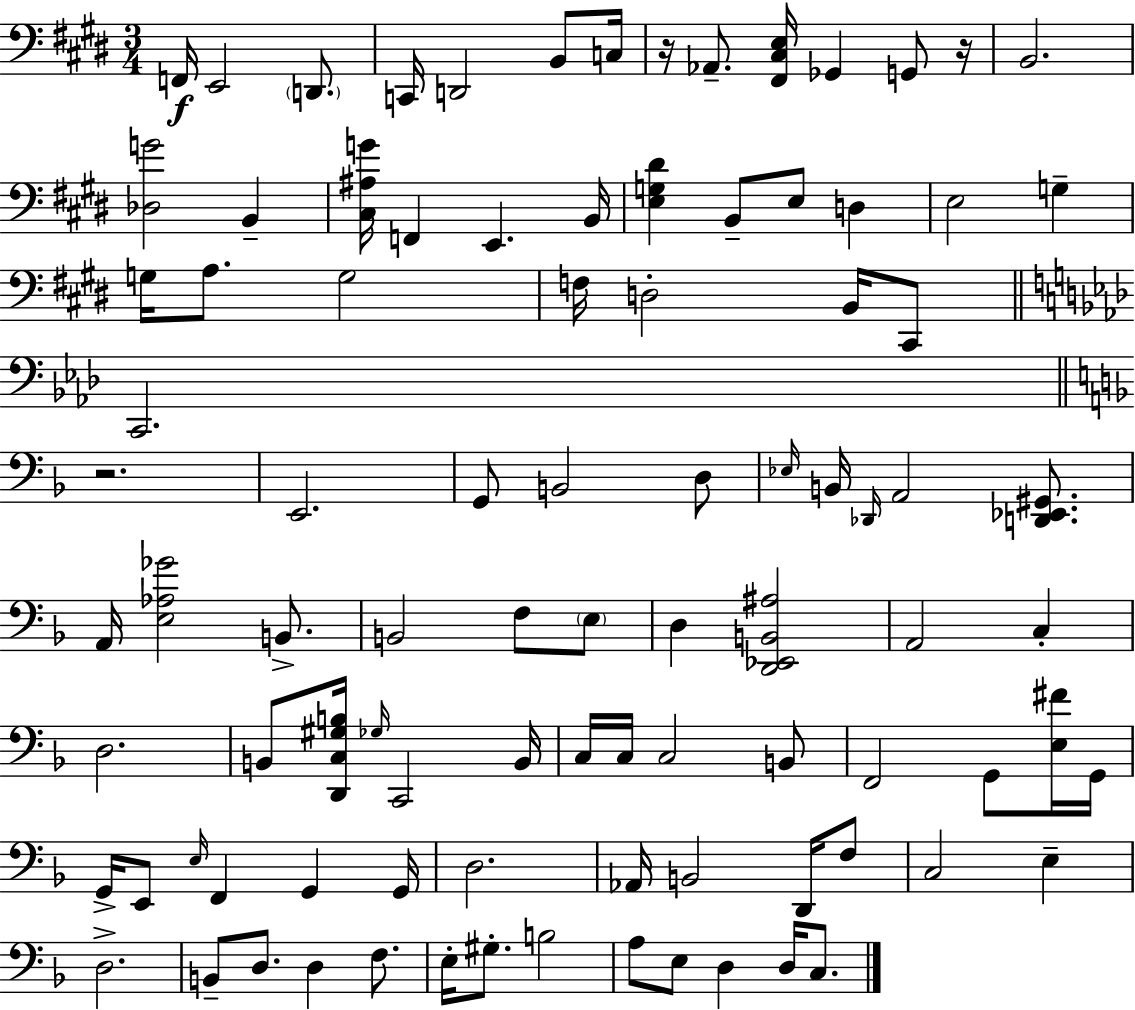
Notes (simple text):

F2/s E2/h D2/e. C2/s D2/h B2/e C3/s R/s Ab2/e. [F#2,C#3,E3]/s Gb2/q G2/e R/s B2/h. [Db3,G4]/h B2/q [C#3,A#3,G4]/s F2/q E2/q. B2/s [E3,G3,D#4]/q B2/e E3/e D3/q E3/h G3/q G3/s A3/e. G3/h F3/s D3/h B2/s C#2/e C2/h. R/h. E2/h. G2/e B2/h D3/e {Eb3/s} B2/s {Db2/s} A2/h [D2,Eb2,G#2]/e. A2/s [E3,Ab3,Gb4]/h B2/e. B2/h F3/e E3/e D3/q [D2,Eb2,B2,A#3]/h A2/h C3/q D3/h. B2/e [D2,C3,G#3,B3]/s {Gb3/s} C2/h B2/s C3/s C3/s C3/h B2/e F2/h G2/e [E3,F#4]/s G2/s G2/s E2/e {E3/s} F2/q G2/q G2/s D3/h. Ab2/s B2/h D2/s F3/e C3/h E3/q D3/h. B2/e D3/e. D3/q F3/e. E3/s G#3/e. B3/h A3/e E3/e D3/q D3/s C3/e.